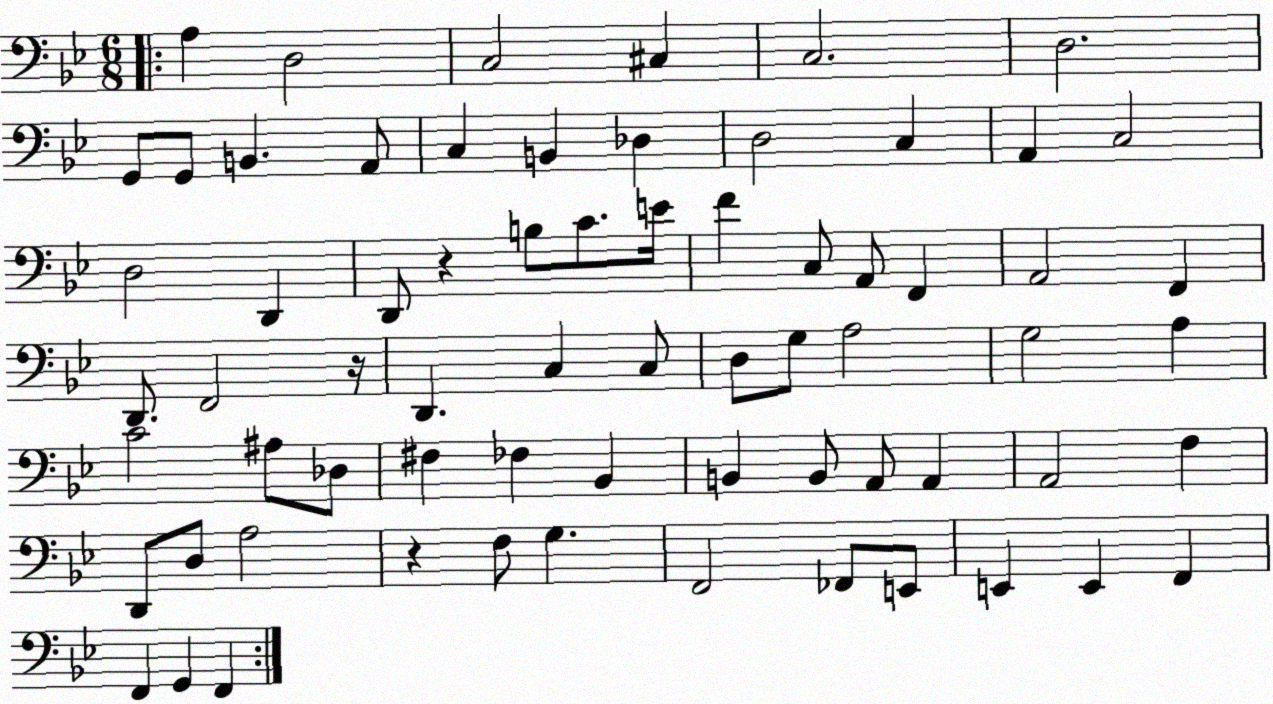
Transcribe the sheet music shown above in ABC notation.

X:1
T:
M:6/8
L:1/8
K:Bb clef=bass
|: A,2 D,4 | C,4 ^C,2 | C,6 | D,6 |
G,, G,, =B,,3 A,, | C,2 =B,,2 _D,2 | D,4 C,2 | A,,2 C,4 |
D,4 D,,2 | D,, z2 =B, C3/2 =E/2 | F2 C, A,, F,,2 | A,,4 F,,2 |
D,,3/2 F,,4 z/2 | D,,3 C,2 C, | D, G, A,4 | G,4 A,2 |
C4 ^A, _D, | ^F,2 _F,2 B,,2 | =B,,2 =B,, A,, A,,2 | A,,4 F,2 |
D,, D, A,4 | z2 F, G,3 | F,,4 _F,, =E,, | =E,,2 =E,,2 F,,2 |
F,,2 G,,2 F,,2 :|